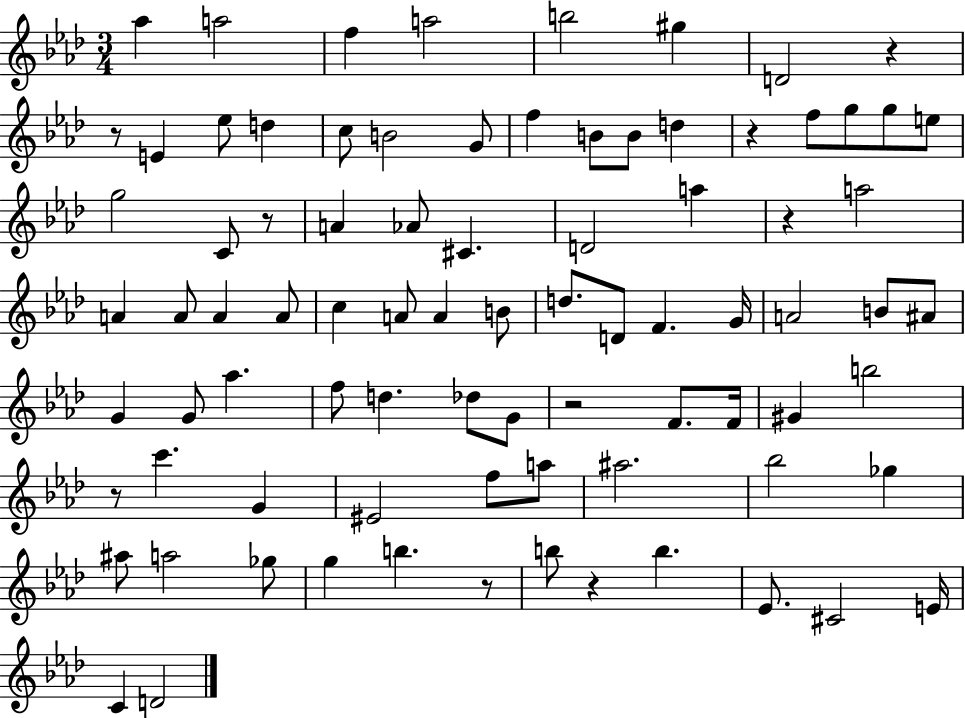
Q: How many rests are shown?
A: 9